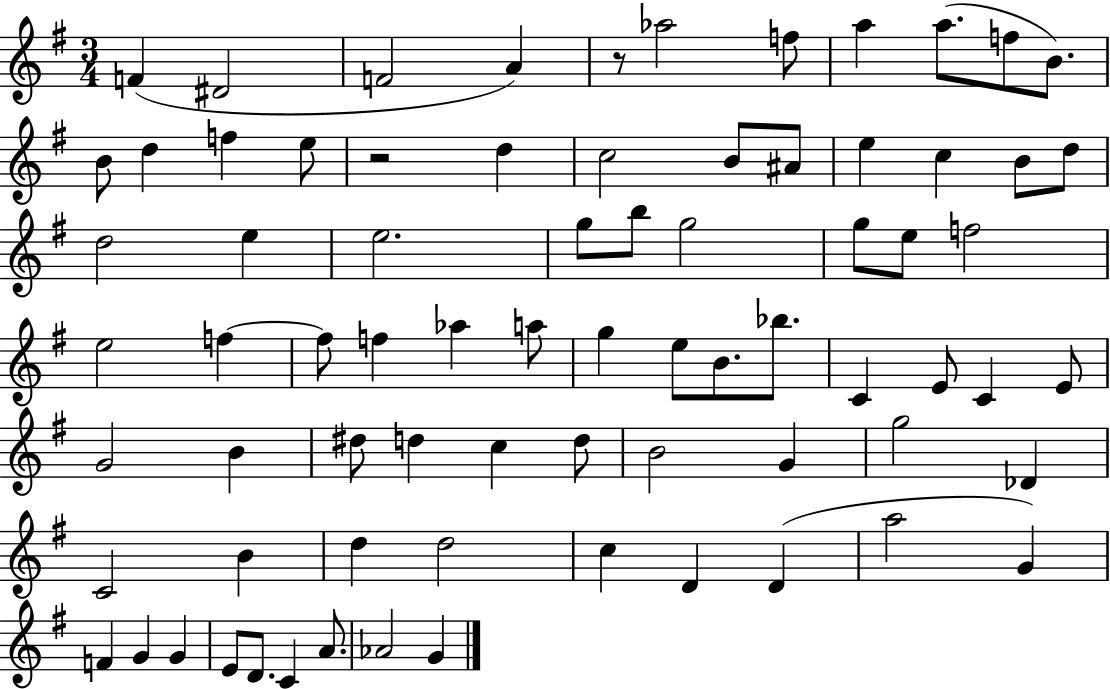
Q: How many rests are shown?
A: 2